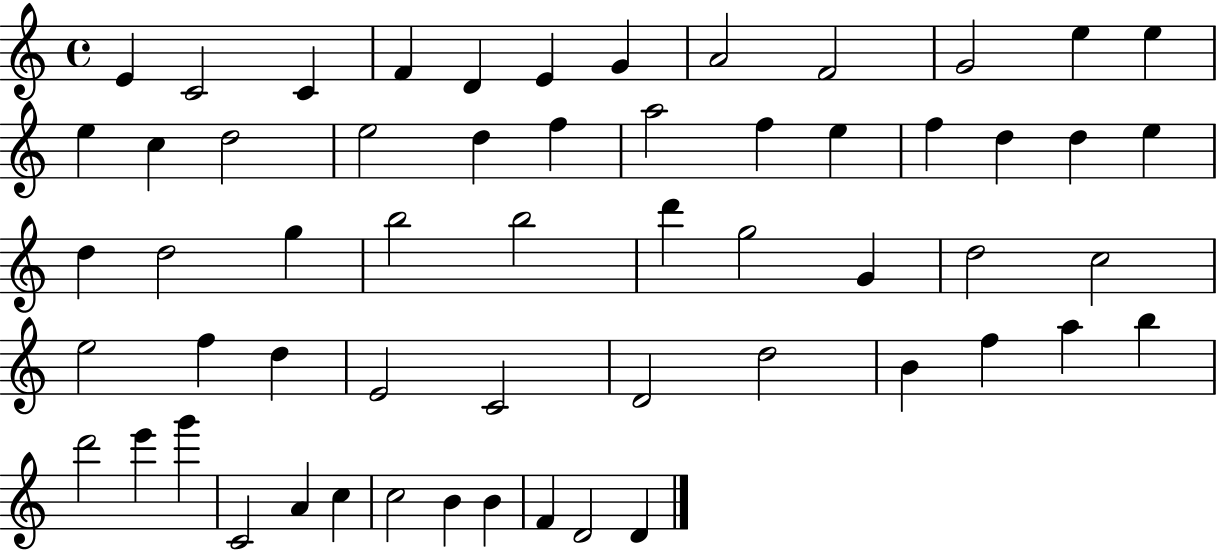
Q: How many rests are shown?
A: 0